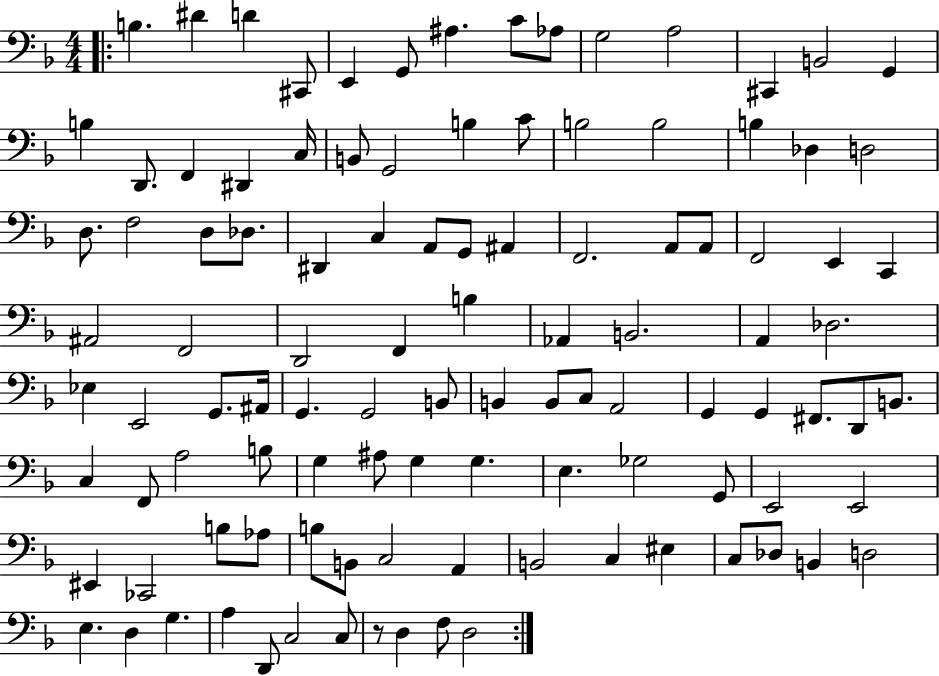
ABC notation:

X:1
T:
M:4/4
L:1/8
K:F clef=bass
|: =B,3 ^D2 =D2 ^C,, | E,,2 G,, ^A,3 C _A, | G,4 A,4 | ^C,,2 =B,,4 G,,2 |
=B,2 D,,3/2 F,,2 ^D,,2 C,/2 | =B,, G,,4 =B,2 C | =B,4 =B,4 | =B,2 _D,2 =D,4 |
D,3/2 F,4 D, _D,3/2 | ^D,,2 C,2 A,, G,, ^A,,2 | F,,6 A,, A,, | F,,4 E,,2 C,,2 |
^A,,4 F,,4 | D,,4 F,,2 =B,2 | _A,,2 =B,,6 | A,,2 _D,6 |
_E,2 =E,,4 G,,3/2 ^A,,/2 | G,,3 G,,4 =B,, | =B,,2 =B,, C, A,,4 | G,,2 G,,2 ^F,,3/2 D,, =B,,3/2 |
C,2 F,, A,4 =B, | G,2 ^A, G,2 G,3 | E,3 _G,4 =G,, | E,,4 E,,4 |
^E,,2 _C,,4 =B, _A, | =B, =B,, C,4 A,,2 | =B,,4 C,2 ^E,2 | C, _D, =B,,2 =D,4 |
E,3 D,2 G,3 | A,2 D,, C,4 C, | z D,2 F, D,4 :|